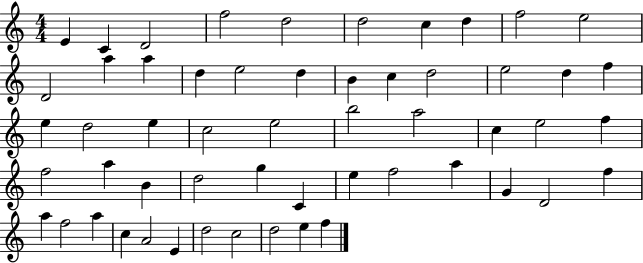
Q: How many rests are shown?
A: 0